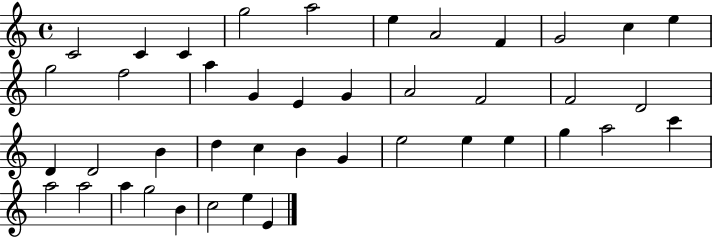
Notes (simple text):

C4/h C4/q C4/q G5/h A5/h E5/q A4/h F4/q G4/h C5/q E5/q G5/h F5/h A5/q G4/q E4/q G4/q A4/h F4/h F4/h D4/h D4/q D4/h B4/q D5/q C5/q B4/q G4/q E5/h E5/q E5/q G5/q A5/h C6/q A5/h A5/h A5/q G5/h B4/q C5/h E5/q E4/q